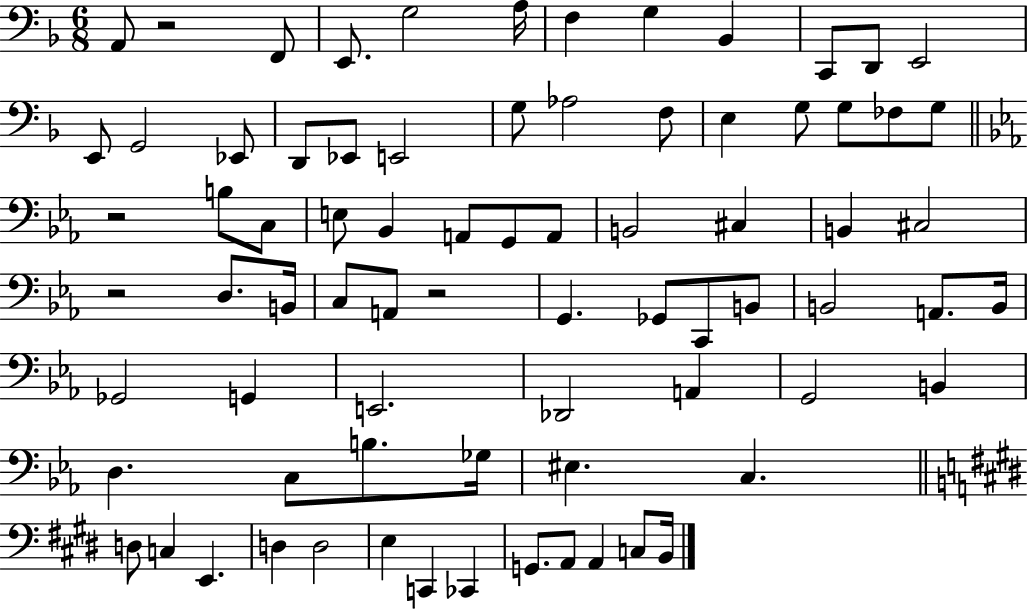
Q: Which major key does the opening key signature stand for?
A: F major